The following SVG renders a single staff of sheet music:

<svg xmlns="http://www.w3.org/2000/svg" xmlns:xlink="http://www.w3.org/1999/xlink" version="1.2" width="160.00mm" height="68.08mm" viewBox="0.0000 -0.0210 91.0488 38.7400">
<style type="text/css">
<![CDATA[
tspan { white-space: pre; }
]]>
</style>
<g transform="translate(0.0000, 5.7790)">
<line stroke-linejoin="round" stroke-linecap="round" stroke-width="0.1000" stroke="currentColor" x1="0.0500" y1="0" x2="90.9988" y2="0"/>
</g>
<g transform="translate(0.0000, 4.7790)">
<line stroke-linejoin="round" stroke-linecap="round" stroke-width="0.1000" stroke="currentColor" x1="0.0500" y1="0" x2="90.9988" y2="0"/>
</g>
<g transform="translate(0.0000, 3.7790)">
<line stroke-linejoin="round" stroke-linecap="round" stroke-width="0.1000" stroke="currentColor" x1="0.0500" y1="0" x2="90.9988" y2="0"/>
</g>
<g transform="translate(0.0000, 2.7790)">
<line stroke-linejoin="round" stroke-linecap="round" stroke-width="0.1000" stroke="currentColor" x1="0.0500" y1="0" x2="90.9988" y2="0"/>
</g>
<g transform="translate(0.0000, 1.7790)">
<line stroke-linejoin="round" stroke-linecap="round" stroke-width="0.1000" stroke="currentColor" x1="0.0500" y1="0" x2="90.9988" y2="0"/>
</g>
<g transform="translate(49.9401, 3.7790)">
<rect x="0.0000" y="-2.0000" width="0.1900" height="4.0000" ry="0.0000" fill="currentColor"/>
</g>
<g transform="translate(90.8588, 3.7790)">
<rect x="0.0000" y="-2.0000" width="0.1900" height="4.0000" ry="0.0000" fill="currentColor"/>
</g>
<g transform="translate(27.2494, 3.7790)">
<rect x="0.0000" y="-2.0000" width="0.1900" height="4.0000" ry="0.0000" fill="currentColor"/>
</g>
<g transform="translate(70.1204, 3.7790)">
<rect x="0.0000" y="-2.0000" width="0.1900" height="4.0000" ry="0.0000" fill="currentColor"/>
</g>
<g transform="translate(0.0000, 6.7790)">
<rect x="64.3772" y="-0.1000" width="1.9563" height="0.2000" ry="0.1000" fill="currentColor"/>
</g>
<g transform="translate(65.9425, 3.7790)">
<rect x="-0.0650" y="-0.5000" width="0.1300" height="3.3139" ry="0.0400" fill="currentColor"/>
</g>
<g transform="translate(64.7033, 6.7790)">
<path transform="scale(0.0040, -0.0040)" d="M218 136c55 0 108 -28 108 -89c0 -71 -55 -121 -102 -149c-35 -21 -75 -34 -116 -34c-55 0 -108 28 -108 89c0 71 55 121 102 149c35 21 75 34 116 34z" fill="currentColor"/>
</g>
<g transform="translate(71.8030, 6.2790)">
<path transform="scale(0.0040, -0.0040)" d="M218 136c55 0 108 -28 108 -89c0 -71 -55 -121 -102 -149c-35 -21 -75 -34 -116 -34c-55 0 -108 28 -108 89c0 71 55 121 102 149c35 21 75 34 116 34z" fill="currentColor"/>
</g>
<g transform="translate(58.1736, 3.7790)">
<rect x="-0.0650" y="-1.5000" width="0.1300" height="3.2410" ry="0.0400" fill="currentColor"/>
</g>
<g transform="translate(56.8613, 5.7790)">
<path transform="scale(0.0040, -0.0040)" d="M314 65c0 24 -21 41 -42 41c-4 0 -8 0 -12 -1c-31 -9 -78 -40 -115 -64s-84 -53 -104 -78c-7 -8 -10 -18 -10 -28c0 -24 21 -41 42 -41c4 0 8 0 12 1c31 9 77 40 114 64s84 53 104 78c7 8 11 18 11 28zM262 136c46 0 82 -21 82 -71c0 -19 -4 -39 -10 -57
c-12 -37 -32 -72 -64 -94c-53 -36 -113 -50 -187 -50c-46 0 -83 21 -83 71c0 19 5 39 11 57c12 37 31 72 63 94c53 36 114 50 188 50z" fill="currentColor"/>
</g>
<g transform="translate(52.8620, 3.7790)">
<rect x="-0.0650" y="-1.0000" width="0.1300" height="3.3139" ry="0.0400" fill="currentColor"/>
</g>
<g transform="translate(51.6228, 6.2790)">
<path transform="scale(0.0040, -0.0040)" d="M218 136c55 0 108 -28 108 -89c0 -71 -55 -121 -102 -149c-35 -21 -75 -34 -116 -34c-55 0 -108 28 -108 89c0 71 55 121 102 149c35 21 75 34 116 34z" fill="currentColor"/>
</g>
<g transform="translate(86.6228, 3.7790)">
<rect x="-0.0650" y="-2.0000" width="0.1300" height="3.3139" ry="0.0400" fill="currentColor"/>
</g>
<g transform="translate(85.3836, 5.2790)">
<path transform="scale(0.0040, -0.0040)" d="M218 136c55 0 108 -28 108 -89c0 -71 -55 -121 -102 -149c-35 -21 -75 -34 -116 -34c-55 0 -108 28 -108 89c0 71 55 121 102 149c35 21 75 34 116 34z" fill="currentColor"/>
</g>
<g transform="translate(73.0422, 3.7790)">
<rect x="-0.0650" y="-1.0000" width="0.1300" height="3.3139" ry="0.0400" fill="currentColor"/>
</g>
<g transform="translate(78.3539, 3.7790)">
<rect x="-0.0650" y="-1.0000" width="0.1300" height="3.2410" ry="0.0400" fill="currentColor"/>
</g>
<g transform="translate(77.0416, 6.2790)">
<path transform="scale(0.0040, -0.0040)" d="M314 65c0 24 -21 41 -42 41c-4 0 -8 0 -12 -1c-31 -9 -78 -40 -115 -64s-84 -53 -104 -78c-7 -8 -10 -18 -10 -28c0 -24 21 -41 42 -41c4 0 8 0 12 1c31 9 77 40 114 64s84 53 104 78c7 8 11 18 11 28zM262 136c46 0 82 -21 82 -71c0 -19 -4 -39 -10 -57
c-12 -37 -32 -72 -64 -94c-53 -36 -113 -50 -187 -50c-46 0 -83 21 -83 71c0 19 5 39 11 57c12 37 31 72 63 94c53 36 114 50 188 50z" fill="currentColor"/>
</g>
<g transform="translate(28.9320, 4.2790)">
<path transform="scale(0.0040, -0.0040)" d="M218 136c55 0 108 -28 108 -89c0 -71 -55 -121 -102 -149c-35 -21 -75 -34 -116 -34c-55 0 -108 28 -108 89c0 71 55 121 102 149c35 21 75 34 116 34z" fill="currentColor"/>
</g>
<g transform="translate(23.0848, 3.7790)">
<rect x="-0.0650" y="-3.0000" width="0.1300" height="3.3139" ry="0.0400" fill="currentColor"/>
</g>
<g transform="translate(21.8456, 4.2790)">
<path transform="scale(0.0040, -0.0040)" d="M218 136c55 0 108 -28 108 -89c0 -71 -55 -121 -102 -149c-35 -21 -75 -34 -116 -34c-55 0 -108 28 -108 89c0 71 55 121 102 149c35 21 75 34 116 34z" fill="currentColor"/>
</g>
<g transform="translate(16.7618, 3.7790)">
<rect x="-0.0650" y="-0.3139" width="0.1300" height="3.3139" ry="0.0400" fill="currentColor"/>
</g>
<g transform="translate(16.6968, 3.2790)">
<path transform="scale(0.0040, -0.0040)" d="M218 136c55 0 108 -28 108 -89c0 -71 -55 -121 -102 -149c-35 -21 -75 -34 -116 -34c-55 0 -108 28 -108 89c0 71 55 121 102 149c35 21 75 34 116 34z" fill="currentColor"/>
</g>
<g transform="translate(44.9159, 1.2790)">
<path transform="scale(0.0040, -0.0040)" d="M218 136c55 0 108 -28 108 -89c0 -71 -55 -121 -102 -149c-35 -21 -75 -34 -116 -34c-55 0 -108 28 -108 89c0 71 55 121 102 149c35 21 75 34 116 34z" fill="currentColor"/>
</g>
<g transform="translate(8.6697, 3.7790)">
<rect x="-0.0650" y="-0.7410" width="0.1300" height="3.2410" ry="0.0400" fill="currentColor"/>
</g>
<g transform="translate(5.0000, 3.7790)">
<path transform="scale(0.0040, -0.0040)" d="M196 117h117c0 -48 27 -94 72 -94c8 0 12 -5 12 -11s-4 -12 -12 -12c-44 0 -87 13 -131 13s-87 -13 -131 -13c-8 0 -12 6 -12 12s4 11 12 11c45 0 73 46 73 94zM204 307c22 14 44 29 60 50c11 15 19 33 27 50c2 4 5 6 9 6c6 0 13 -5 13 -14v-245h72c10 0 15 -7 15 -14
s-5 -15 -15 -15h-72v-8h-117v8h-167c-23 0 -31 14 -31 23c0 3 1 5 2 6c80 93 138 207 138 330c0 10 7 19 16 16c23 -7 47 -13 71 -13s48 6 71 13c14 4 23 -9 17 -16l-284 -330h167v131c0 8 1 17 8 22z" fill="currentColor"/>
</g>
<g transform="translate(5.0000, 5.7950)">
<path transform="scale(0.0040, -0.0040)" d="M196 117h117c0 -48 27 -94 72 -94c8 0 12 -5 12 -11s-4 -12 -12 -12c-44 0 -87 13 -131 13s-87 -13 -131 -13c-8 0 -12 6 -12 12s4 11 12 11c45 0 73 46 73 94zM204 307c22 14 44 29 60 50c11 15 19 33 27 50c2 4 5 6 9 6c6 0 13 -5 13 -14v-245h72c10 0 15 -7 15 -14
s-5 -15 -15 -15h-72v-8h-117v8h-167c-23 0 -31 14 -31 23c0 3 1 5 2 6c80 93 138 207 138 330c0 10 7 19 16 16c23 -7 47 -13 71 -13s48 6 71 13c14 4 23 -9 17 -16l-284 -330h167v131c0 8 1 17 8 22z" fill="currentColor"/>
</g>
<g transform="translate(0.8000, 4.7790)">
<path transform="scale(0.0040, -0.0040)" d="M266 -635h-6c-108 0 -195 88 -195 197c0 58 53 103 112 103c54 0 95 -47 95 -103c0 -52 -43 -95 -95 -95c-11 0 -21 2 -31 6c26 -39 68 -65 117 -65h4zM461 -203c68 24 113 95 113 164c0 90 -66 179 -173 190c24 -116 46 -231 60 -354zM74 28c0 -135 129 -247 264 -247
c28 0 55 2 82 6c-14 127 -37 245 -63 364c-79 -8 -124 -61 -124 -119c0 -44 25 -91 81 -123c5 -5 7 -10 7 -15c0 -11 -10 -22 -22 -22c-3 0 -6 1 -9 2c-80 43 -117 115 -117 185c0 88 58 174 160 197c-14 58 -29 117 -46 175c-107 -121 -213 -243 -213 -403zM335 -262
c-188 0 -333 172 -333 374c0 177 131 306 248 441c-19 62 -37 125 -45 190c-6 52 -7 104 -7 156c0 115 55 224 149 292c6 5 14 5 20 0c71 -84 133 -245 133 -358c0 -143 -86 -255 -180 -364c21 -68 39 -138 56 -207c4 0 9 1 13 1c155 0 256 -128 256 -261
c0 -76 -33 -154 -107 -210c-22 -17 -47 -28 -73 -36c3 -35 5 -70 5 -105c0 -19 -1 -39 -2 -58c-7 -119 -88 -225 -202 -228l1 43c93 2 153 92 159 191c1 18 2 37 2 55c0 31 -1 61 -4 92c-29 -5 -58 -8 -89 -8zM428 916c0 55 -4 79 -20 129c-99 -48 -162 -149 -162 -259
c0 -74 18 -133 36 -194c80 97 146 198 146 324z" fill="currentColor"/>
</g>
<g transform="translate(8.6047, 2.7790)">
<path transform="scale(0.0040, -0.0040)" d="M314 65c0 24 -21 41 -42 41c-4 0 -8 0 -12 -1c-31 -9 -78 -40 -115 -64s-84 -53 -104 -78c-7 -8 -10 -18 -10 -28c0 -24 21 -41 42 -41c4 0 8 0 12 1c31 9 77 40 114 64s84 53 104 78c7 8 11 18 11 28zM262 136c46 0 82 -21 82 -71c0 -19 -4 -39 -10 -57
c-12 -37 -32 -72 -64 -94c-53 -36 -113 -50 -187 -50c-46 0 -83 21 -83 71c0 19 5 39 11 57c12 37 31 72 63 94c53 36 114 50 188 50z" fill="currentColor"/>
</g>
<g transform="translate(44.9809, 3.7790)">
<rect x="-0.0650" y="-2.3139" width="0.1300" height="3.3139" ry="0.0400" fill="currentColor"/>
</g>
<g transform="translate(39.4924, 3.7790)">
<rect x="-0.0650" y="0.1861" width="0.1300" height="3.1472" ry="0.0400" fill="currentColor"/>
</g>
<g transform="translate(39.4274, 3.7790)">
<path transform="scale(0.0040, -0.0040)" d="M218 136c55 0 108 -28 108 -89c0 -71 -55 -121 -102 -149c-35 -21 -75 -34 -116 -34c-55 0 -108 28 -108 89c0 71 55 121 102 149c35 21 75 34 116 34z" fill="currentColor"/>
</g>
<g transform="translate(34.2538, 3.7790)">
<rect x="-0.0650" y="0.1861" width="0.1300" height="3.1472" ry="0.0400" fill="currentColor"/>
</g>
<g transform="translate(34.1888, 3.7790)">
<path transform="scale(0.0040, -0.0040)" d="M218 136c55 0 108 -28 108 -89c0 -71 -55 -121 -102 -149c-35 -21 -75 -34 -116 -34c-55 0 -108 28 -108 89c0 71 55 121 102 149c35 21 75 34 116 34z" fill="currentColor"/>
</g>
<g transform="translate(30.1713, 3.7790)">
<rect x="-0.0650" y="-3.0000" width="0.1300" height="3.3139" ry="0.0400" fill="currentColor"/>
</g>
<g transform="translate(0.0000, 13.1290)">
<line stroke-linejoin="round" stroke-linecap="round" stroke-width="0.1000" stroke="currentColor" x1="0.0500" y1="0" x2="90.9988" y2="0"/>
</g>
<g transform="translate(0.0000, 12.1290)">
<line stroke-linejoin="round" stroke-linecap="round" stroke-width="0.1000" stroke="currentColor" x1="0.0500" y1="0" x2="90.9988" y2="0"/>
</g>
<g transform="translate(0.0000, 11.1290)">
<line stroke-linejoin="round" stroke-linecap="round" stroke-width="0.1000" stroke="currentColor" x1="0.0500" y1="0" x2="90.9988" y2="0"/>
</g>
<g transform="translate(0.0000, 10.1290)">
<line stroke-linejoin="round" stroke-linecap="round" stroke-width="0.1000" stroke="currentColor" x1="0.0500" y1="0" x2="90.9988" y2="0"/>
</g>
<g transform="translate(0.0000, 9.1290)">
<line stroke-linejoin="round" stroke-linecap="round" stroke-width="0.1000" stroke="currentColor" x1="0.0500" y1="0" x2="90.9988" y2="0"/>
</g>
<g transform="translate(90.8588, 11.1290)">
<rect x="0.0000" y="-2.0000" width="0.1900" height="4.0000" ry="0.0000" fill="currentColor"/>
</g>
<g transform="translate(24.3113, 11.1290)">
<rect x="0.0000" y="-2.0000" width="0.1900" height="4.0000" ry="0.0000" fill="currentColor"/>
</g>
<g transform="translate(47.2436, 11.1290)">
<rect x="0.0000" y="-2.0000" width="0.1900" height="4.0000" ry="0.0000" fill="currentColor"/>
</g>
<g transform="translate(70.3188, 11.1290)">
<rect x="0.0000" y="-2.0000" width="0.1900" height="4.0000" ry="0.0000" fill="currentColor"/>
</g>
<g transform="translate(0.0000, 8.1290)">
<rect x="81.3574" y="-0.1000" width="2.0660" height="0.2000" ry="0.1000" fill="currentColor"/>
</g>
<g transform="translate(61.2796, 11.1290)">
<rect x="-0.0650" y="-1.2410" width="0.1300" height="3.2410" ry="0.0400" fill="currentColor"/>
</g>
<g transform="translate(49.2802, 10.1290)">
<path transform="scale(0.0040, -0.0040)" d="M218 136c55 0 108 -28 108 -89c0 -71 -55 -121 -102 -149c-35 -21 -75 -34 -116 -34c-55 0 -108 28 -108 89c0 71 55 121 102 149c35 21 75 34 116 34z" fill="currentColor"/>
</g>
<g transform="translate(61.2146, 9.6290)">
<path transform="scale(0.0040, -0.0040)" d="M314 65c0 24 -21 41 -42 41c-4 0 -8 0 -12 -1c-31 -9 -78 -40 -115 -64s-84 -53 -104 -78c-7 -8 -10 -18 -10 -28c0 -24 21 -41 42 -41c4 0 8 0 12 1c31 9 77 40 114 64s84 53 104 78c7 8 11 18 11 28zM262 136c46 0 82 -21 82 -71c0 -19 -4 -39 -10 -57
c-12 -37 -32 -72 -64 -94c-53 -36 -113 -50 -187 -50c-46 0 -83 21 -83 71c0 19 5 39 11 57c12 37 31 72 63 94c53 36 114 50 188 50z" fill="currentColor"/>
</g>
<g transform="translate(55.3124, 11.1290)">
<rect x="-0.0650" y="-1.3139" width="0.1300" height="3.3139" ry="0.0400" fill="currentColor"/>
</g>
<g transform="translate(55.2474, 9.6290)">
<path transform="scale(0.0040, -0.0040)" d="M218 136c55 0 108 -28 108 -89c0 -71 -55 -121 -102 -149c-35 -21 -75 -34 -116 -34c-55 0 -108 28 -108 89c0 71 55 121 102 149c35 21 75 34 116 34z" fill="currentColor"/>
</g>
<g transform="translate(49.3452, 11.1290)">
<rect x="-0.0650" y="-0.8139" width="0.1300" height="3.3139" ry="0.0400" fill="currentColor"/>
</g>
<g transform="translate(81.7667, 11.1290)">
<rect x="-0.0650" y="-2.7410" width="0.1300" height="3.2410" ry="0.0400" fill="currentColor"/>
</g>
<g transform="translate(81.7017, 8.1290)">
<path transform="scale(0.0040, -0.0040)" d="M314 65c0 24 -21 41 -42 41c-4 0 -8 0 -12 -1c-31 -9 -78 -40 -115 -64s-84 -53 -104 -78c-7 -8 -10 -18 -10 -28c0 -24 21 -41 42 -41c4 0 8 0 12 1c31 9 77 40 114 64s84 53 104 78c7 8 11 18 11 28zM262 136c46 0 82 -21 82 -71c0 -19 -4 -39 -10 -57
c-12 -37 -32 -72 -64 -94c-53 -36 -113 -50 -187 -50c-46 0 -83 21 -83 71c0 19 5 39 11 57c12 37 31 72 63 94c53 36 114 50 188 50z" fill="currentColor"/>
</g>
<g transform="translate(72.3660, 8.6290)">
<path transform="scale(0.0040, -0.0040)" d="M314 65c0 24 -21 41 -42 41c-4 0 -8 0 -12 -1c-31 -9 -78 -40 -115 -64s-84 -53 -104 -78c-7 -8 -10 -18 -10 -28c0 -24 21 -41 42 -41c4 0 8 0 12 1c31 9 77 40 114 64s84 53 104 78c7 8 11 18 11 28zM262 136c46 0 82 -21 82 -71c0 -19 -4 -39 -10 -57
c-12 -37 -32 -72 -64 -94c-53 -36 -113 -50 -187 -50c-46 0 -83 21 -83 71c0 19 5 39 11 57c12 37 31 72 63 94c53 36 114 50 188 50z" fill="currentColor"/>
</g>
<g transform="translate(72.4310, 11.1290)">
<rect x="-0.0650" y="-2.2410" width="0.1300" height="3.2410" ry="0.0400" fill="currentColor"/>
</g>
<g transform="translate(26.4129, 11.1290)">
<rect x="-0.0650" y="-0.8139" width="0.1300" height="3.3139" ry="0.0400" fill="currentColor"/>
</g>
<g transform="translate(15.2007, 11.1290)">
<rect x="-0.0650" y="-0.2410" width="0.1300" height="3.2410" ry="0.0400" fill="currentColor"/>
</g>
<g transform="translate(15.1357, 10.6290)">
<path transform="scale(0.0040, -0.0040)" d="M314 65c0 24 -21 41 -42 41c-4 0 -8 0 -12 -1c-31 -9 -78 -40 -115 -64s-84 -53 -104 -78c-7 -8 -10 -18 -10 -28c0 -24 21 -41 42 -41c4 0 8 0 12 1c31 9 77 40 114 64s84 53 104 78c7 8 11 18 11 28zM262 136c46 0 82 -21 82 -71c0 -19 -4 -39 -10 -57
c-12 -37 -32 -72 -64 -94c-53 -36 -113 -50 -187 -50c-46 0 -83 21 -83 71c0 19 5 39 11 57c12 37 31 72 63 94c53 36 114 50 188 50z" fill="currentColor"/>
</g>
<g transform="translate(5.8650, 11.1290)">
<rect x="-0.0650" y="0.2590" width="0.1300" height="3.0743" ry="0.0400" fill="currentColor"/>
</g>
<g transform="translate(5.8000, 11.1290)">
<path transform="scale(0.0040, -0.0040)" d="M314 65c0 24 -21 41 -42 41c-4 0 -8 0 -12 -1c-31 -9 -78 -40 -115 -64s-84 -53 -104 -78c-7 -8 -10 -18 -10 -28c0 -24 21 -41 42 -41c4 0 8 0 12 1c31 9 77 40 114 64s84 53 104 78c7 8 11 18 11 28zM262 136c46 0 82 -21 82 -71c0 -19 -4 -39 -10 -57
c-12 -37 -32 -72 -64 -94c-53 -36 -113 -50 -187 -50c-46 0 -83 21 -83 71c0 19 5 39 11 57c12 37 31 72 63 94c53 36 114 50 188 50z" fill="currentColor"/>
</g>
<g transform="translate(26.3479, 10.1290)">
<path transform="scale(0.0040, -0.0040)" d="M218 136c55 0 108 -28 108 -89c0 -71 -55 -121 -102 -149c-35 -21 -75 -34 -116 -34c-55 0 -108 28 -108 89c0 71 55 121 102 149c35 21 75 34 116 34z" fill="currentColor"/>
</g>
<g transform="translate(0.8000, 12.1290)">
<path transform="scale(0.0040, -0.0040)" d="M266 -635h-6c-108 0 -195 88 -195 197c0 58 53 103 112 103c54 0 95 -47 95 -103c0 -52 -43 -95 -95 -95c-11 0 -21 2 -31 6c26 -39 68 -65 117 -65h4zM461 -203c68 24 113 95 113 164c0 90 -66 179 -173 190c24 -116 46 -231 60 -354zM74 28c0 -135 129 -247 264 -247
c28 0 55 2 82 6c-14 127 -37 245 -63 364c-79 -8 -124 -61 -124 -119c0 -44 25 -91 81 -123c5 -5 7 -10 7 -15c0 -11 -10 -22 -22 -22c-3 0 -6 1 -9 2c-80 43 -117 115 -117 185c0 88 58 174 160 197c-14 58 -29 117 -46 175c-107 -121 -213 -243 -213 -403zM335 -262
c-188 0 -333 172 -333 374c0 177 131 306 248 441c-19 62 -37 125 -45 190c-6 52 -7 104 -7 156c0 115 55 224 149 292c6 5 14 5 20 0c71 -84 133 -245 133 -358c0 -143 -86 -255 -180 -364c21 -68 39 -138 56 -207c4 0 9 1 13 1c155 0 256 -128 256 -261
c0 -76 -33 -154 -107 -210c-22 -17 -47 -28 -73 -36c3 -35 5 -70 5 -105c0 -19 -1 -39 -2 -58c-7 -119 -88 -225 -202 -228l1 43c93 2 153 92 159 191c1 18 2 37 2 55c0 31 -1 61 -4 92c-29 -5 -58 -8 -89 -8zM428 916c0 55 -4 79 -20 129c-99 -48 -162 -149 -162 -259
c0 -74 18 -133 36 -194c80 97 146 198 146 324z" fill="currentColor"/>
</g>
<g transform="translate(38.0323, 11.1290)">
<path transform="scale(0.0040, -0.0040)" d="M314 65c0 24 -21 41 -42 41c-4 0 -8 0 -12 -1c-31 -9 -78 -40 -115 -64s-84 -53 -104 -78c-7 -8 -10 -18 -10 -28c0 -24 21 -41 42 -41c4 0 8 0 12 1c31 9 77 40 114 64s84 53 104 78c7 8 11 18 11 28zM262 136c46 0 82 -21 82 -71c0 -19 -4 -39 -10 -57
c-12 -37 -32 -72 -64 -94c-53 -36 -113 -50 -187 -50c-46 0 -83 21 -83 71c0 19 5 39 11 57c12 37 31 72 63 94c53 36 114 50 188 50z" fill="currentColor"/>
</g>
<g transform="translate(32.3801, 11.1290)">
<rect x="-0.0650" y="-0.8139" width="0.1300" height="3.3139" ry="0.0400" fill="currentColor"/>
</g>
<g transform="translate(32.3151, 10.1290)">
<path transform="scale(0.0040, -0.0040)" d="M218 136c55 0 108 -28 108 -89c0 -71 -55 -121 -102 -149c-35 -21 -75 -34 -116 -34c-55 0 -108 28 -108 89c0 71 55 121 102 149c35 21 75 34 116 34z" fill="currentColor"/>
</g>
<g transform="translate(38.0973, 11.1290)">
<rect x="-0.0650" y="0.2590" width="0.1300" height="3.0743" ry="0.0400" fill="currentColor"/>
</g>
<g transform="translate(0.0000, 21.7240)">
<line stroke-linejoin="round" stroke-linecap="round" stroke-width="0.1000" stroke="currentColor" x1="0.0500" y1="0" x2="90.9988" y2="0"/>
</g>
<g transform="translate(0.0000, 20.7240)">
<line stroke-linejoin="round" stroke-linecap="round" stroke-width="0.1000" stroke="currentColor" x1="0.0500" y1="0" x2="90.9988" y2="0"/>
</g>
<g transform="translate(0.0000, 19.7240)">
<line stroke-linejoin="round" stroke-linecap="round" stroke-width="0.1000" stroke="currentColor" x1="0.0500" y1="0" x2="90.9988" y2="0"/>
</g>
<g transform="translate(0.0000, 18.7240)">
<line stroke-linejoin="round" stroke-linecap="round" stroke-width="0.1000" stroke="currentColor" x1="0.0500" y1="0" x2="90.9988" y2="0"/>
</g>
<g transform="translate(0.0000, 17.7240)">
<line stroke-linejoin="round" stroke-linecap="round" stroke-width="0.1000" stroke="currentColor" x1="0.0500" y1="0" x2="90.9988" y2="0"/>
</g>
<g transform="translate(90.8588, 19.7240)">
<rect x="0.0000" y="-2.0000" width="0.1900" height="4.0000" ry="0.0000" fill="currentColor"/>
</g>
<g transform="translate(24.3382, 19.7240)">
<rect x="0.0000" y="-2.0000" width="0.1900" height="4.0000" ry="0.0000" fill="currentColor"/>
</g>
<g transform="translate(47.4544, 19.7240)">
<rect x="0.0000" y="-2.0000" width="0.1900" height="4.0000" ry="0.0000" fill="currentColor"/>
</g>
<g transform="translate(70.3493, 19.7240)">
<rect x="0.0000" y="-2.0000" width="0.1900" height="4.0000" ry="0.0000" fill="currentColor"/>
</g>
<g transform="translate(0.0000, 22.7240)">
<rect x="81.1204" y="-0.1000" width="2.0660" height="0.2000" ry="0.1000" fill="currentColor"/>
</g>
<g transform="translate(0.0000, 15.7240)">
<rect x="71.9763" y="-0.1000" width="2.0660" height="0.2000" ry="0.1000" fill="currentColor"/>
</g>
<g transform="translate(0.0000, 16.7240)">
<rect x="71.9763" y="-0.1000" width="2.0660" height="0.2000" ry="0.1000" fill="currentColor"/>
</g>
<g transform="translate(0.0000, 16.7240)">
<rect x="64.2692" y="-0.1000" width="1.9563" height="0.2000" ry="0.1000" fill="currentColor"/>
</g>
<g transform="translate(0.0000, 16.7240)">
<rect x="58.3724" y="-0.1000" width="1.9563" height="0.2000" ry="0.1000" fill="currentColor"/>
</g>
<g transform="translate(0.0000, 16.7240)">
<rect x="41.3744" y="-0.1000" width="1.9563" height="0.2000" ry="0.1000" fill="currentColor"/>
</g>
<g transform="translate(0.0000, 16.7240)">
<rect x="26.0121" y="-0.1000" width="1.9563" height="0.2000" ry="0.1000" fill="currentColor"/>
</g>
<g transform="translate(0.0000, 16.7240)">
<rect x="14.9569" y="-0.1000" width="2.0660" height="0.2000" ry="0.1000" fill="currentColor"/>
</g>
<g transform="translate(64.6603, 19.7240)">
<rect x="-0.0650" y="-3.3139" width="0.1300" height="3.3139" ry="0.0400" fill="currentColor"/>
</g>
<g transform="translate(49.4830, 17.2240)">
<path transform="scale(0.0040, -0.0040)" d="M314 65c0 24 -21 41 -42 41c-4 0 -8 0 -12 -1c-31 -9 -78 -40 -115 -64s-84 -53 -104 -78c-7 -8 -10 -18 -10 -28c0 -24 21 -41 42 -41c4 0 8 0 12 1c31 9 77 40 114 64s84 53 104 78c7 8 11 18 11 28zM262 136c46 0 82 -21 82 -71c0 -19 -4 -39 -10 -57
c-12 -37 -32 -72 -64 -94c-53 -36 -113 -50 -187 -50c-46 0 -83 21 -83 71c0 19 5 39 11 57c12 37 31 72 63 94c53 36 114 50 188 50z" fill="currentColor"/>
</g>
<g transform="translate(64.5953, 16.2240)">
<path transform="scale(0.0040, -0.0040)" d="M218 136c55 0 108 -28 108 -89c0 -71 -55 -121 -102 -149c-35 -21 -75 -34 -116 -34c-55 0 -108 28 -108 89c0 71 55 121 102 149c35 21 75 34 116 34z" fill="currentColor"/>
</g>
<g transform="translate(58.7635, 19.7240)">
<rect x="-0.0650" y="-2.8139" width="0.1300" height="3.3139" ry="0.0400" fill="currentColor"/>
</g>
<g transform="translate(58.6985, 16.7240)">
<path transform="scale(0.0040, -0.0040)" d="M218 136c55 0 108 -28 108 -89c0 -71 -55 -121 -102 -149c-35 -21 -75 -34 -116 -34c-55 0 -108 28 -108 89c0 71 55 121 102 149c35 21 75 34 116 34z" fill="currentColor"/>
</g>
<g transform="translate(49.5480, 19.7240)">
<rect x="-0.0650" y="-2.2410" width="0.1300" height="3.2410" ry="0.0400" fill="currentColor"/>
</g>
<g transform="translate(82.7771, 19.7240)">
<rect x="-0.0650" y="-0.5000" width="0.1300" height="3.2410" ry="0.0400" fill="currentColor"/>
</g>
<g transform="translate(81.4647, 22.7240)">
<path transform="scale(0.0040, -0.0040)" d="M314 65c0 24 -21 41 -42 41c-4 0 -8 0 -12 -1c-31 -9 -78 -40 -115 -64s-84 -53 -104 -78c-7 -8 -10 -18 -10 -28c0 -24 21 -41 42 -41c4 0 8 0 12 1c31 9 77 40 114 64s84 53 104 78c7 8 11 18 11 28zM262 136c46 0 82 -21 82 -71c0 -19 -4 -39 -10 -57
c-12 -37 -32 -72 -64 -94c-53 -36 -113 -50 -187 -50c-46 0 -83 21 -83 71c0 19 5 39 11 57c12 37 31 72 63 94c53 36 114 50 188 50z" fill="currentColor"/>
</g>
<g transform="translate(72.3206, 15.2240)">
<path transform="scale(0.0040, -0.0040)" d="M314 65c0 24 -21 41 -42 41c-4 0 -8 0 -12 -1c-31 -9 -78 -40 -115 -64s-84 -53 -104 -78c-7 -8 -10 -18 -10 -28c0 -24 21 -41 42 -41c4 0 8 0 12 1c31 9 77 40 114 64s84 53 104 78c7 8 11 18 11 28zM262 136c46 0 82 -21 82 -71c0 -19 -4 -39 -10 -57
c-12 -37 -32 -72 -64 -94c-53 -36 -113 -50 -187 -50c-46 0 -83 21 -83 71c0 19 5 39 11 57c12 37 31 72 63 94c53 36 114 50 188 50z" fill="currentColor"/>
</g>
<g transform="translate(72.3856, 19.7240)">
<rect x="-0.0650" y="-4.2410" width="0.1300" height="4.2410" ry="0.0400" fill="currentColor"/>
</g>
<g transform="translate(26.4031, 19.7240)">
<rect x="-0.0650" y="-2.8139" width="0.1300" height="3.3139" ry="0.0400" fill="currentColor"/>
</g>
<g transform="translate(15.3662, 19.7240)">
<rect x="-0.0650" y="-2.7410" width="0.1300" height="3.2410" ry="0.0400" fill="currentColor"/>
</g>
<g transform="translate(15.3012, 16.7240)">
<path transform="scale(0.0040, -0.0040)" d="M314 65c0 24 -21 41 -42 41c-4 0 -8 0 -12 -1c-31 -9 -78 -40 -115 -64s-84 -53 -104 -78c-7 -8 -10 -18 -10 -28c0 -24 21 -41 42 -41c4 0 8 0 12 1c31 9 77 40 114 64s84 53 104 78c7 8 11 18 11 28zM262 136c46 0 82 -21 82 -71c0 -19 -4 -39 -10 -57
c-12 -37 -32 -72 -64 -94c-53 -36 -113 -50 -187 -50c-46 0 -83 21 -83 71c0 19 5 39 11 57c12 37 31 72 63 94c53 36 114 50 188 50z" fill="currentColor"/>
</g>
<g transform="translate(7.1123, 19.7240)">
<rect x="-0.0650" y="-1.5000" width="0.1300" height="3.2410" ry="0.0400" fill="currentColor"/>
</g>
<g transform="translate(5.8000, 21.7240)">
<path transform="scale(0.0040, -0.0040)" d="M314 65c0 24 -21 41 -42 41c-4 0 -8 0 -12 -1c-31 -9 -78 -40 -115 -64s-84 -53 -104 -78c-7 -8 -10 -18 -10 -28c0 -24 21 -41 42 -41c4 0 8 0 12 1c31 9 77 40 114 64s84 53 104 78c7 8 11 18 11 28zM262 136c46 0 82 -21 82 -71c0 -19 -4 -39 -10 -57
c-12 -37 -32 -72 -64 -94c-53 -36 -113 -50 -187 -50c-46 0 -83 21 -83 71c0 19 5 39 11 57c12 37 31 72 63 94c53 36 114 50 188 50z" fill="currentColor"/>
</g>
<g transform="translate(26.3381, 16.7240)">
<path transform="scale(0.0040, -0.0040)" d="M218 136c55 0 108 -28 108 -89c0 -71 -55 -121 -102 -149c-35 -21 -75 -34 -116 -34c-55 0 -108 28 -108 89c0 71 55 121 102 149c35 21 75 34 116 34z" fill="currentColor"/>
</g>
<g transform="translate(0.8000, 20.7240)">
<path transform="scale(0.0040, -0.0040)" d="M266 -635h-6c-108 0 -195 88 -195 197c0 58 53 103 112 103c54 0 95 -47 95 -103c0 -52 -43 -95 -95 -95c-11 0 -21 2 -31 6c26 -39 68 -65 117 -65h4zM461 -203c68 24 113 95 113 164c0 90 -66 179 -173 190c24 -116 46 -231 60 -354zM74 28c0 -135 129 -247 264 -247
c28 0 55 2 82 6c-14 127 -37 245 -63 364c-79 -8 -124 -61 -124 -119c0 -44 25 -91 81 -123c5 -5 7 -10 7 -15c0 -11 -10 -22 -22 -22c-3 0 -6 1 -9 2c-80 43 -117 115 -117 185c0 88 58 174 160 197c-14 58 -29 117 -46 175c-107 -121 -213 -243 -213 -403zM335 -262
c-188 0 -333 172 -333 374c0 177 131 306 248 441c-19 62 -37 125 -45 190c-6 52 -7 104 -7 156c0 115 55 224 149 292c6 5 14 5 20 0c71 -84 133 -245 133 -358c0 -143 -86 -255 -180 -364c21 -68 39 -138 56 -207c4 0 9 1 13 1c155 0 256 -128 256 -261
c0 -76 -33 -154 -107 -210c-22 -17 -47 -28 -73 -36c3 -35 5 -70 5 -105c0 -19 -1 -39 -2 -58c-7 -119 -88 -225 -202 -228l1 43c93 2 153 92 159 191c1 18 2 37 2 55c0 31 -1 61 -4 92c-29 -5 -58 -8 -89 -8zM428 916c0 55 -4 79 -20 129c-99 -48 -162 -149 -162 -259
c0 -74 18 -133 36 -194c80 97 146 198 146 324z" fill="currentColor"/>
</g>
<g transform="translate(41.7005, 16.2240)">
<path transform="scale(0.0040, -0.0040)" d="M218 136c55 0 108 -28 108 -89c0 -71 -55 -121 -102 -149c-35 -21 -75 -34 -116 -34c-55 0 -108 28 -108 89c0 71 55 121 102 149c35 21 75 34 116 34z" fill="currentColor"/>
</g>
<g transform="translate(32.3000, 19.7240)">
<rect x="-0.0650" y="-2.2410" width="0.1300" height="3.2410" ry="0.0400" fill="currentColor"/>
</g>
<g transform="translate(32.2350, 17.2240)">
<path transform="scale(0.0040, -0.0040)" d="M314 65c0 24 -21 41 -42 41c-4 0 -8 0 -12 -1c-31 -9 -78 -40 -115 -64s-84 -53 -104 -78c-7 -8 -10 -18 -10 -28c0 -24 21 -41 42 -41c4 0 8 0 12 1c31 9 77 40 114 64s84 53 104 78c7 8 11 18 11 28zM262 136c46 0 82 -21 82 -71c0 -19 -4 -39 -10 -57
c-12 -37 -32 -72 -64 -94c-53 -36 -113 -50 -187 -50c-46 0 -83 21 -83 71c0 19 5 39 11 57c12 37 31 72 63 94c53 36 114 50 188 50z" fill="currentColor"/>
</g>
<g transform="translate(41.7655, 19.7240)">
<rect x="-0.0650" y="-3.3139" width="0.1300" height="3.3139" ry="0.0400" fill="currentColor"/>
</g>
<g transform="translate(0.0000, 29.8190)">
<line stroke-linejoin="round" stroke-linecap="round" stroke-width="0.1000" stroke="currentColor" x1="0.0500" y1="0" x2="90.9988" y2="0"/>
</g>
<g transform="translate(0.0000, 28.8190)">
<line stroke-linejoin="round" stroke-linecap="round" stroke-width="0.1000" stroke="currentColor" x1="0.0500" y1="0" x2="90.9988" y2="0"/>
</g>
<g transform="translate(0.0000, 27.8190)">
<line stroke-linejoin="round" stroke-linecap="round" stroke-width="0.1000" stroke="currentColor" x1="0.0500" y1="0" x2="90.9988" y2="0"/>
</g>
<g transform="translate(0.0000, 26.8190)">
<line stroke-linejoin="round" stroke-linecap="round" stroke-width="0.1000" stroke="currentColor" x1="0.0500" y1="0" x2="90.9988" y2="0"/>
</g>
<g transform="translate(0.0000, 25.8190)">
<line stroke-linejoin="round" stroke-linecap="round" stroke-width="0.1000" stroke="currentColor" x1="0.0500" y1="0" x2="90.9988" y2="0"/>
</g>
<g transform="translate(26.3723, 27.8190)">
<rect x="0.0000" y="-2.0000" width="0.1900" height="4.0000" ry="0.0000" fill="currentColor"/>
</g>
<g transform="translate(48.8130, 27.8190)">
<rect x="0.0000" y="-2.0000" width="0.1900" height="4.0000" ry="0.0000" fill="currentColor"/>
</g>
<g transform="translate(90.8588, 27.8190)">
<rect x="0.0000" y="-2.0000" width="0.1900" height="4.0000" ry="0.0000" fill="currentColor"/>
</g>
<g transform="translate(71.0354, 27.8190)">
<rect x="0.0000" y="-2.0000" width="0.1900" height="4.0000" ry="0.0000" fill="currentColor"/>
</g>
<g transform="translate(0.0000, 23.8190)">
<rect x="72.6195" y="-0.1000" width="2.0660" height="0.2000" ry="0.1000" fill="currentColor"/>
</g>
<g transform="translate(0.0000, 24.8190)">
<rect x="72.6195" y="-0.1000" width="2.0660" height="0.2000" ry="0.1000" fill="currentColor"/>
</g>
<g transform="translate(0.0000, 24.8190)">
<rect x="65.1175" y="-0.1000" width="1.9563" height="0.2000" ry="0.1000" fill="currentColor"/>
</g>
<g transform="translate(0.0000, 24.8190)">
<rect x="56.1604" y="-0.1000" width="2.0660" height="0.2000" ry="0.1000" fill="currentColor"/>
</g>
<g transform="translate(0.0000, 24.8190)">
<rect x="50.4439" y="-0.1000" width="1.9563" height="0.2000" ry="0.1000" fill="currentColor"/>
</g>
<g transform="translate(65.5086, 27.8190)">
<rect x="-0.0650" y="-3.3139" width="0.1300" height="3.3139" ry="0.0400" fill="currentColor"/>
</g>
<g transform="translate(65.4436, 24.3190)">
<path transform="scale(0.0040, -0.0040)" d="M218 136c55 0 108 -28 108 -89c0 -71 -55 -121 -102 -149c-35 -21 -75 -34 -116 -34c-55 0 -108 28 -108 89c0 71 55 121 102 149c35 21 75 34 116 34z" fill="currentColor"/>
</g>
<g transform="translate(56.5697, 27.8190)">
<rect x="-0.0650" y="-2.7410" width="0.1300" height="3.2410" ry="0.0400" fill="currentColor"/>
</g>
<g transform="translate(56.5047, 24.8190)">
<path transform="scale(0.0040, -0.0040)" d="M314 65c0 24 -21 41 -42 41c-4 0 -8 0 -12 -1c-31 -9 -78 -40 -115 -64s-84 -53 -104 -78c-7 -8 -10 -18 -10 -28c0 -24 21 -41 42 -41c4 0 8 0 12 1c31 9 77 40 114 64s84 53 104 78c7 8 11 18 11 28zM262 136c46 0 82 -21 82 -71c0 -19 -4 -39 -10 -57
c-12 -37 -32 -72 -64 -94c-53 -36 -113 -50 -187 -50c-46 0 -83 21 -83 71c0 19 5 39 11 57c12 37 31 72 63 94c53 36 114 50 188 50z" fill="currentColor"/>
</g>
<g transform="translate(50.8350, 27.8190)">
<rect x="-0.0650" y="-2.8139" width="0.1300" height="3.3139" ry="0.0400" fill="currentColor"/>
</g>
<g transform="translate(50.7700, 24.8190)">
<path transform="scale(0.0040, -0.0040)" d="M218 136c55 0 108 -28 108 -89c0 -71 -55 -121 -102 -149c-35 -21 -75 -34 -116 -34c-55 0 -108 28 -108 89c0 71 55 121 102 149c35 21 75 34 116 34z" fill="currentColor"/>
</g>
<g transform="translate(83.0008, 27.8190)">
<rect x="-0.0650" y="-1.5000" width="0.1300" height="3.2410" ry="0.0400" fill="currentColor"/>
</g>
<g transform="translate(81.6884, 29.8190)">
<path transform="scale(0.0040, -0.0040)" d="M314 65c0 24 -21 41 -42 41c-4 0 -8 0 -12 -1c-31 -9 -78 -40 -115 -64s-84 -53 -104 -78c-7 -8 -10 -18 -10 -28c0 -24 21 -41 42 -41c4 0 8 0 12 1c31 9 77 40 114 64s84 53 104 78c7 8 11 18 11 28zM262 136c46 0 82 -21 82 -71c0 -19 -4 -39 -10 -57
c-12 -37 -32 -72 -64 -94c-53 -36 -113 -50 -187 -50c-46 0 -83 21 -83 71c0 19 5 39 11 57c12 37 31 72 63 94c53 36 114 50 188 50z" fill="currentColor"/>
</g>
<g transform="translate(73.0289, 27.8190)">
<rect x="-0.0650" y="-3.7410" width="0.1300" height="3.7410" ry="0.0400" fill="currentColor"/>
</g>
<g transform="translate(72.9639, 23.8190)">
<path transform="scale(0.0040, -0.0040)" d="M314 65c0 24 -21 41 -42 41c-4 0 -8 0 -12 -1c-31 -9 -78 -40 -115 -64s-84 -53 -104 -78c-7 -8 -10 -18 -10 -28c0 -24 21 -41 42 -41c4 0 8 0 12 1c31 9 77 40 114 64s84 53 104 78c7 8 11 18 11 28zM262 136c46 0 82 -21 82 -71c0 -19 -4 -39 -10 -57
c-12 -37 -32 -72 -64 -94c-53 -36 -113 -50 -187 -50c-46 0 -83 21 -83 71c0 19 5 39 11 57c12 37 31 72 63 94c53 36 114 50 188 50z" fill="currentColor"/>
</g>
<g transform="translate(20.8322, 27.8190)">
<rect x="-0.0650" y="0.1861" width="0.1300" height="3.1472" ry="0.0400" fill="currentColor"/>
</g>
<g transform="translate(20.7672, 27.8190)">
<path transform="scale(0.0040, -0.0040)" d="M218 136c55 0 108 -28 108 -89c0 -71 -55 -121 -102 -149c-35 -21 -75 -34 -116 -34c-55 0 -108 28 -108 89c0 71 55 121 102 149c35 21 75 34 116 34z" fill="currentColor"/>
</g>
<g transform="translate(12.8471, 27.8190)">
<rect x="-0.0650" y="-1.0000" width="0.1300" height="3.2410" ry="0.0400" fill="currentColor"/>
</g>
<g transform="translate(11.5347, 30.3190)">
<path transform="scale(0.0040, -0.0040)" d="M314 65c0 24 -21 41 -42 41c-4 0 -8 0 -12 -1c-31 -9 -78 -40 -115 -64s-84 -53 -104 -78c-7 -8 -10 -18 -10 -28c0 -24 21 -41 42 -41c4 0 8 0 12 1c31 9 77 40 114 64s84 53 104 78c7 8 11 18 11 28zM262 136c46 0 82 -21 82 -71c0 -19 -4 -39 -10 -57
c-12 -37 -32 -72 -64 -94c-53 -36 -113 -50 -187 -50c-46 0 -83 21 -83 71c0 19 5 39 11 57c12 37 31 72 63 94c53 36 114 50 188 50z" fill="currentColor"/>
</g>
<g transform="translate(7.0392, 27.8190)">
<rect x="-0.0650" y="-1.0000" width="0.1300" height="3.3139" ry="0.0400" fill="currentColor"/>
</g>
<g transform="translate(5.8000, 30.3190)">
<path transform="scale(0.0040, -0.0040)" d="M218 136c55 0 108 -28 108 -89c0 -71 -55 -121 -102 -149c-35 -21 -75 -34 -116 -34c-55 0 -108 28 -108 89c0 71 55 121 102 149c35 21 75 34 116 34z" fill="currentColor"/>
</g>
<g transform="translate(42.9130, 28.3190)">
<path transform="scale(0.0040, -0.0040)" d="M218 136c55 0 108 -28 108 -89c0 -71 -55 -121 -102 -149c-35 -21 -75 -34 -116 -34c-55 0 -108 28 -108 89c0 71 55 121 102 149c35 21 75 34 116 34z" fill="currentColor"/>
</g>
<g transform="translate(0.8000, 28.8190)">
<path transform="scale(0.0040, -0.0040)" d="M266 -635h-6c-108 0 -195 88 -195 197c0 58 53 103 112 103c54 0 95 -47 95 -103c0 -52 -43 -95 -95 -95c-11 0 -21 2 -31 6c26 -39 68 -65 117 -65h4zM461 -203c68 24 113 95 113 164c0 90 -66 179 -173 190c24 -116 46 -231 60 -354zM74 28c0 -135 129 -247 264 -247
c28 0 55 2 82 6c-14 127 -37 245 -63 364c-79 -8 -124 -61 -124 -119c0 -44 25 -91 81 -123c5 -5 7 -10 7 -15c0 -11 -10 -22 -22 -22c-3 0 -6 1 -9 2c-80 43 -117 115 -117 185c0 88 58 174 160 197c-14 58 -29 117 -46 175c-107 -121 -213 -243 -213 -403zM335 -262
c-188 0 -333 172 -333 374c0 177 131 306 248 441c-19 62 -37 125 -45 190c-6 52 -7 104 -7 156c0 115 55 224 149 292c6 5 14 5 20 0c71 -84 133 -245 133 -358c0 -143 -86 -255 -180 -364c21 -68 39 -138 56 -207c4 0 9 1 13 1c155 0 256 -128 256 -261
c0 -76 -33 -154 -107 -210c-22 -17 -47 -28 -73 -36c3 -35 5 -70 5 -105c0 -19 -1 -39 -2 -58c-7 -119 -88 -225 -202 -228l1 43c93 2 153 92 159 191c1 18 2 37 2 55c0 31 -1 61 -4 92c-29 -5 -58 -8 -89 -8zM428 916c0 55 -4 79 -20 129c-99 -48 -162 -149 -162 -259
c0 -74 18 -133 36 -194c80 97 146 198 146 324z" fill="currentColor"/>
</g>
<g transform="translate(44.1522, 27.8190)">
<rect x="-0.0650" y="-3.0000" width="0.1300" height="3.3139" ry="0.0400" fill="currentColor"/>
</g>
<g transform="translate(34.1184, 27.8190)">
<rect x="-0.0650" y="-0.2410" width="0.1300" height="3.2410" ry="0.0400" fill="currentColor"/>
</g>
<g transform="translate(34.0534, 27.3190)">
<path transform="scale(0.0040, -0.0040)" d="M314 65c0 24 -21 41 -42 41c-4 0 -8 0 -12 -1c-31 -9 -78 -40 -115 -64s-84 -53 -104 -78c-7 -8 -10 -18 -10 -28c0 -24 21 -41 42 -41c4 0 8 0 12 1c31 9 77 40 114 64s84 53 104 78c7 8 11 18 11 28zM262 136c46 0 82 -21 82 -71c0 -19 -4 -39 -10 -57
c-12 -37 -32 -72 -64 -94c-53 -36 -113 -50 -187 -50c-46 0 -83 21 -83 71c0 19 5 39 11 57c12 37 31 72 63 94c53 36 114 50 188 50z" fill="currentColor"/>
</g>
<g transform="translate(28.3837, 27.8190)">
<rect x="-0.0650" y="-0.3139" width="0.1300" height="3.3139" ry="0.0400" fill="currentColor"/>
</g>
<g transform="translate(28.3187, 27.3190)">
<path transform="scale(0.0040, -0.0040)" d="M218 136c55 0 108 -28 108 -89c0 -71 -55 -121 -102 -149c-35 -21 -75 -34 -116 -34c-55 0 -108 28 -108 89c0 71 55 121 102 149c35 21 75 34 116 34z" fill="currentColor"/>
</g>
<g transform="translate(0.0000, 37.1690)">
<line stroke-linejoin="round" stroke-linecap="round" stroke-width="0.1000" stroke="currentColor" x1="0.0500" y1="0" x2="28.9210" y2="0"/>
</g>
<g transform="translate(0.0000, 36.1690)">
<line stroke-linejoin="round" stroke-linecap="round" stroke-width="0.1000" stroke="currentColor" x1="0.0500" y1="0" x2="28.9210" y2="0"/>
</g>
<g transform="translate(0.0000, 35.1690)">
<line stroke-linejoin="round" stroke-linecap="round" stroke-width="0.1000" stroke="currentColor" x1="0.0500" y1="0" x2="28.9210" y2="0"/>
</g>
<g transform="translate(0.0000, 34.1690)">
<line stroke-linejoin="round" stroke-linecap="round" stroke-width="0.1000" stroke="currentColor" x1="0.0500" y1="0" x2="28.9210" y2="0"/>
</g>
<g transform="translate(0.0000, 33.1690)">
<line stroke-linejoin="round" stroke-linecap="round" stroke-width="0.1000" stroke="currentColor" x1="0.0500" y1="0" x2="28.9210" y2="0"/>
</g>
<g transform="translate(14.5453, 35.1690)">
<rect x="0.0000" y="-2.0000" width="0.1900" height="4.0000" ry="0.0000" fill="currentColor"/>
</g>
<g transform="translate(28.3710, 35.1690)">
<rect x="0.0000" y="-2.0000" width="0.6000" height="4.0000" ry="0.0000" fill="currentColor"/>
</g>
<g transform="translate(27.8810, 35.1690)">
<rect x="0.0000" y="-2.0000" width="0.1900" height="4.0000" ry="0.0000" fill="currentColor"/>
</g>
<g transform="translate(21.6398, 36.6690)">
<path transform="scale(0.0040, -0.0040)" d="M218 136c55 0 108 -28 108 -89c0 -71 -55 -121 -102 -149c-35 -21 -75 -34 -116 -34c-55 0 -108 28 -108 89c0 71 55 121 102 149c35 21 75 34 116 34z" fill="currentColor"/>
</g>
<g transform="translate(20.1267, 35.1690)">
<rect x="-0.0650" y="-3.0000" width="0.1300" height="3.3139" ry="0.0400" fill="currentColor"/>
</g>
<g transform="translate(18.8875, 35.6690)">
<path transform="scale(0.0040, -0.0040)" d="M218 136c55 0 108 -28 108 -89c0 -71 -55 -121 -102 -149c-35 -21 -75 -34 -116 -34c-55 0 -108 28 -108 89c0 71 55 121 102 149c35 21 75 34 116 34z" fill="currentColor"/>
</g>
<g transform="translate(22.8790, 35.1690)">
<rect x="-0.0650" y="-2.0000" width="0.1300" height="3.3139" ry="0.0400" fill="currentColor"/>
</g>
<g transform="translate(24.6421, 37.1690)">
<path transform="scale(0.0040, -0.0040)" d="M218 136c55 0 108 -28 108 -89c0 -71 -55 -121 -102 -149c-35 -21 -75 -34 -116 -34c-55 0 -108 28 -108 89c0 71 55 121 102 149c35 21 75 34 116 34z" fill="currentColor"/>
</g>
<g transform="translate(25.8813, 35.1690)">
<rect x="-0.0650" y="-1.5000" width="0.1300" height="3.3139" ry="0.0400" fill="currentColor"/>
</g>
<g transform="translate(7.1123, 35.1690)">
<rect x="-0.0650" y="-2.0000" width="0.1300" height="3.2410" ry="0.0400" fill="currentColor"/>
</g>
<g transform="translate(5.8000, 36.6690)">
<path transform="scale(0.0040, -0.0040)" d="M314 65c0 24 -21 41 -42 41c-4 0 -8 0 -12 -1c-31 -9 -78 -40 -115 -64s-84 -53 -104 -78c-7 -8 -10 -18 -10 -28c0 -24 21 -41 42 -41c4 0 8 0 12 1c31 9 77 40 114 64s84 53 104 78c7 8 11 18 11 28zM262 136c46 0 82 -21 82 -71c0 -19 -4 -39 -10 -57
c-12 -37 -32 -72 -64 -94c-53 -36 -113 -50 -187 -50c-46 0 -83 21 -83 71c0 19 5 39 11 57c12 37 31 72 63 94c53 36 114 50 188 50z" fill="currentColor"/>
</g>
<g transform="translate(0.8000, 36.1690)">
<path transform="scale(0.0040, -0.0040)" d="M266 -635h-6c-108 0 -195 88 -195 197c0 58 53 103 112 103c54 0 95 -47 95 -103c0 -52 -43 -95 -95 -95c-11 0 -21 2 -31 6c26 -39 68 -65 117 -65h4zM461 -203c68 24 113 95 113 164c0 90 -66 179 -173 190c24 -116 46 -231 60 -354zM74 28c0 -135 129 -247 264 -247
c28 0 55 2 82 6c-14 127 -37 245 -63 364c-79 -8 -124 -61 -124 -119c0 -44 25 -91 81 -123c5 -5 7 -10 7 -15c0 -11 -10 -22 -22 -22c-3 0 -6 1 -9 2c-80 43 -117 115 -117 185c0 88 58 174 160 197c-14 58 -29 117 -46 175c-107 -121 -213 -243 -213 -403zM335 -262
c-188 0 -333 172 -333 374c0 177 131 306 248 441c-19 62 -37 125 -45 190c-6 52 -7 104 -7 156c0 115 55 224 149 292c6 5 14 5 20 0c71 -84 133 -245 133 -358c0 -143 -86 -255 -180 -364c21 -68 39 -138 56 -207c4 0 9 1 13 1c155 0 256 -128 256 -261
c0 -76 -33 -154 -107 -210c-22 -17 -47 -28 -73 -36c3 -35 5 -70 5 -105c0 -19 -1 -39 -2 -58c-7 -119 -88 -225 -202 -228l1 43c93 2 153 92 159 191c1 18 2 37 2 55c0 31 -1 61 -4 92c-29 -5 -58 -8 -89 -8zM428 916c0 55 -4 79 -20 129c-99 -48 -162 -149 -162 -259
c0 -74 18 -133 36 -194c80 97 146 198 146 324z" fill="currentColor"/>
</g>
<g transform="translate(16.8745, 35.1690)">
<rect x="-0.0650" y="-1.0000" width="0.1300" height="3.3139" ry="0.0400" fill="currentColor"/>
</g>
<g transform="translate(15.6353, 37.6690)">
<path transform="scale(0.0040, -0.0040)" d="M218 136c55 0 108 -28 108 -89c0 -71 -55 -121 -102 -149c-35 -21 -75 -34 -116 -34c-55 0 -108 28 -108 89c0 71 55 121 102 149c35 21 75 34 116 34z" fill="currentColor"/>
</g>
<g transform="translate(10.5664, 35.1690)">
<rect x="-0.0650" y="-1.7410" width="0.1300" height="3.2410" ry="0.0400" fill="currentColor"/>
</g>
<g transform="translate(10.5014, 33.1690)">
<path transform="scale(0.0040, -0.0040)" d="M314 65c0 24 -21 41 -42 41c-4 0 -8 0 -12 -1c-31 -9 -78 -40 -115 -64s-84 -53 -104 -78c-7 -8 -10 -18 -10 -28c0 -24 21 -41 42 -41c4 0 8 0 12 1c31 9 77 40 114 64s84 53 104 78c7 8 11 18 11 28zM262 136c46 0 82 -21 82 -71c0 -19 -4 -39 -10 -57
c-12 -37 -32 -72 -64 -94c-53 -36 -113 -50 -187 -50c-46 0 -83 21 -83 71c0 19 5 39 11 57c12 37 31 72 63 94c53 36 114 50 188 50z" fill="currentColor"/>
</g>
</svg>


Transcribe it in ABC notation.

X:1
T:
M:4/4
L:1/8
K:C
d4 c2 A2 | A2 B2 B2 g2 | D2 E4 C2 | D2 D4 F2 |
B4 c4 | d2 d2 B4 | d2 e2 e4 | g4 a4 |
E4 a4 | a2 g4 b2 | g4 a2 b2 | d'4 C4 |
D2 D4 B2 | c2 c4 A2 | a2 a4 b2 | c'4 E4 |
F4 f4 | D2 A2 F2 E2 |]